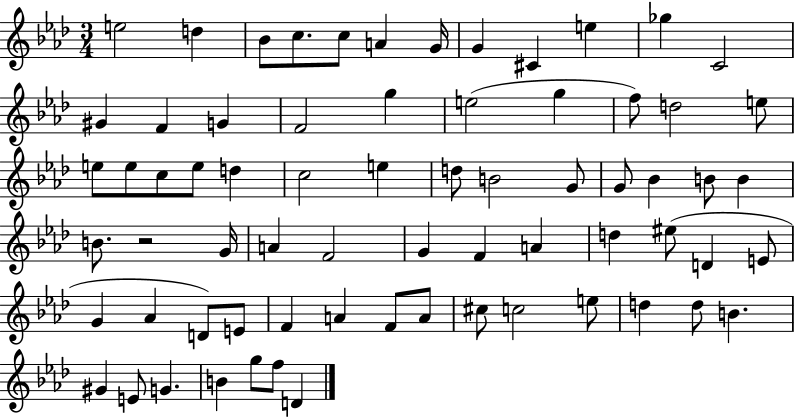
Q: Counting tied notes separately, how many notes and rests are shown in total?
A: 69